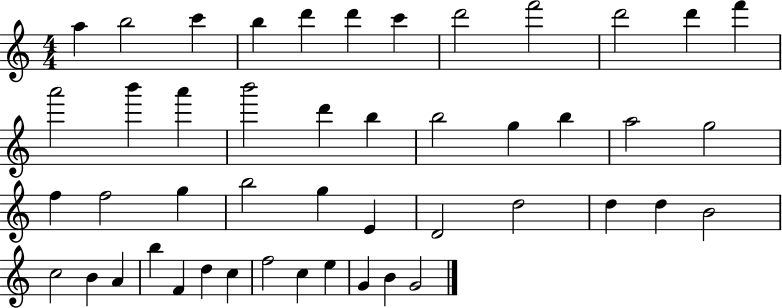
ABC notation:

X:1
T:
M:4/4
L:1/8
K:C
a2 b4 c'2 | b2 d'2 d'2 c'2 | d'4 f'4 | d'4 d'2 f'2 |
a'4 b'2 a'2 | b'4 d'2 b2 | b4 g2 b2 | a4 g4 |
f2 f4 g2 | b4 g2 E2 | D4 d4 | d2 d2 B4 |
c4 B2 A2 | b2 F2 d2 c2 | f4 c2 e2 | G2 B2 G4 |]